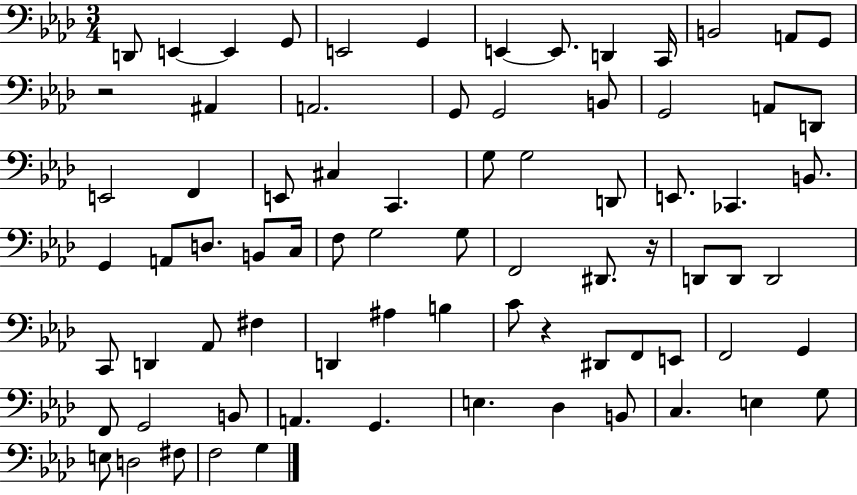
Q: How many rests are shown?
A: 3